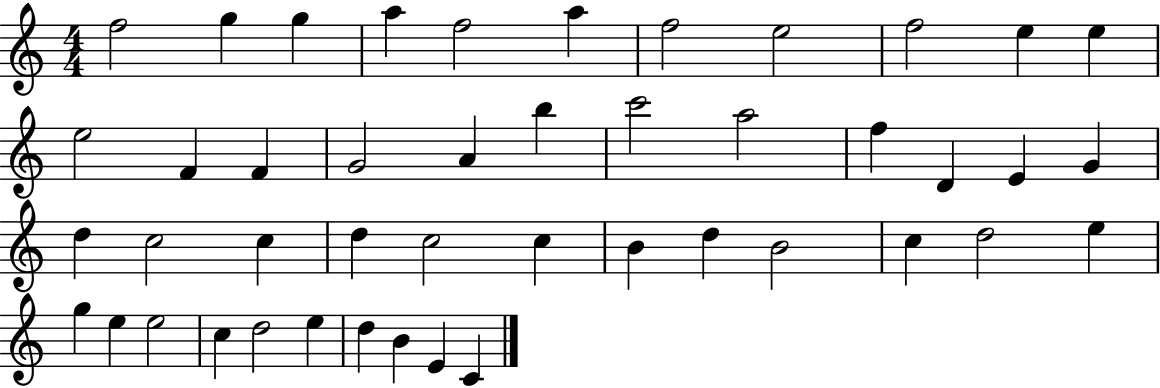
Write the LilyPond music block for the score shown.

{
  \clef treble
  \numericTimeSignature
  \time 4/4
  \key c \major
  f''2 g''4 g''4 | a''4 f''2 a''4 | f''2 e''2 | f''2 e''4 e''4 | \break e''2 f'4 f'4 | g'2 a'4 b''4 | c'''2 a''2 | f''4 d'4 e'4 g'4 | \break d''4 c''2 c''4 | d''4 c''2 c''4 | b'4 d''4 b'2 | c''4 d''2 e''4 | \break g''4 e''4 e''2 | c''4 d''2 e''4 | d''4 b'4 e'4 c'4 | \bar "|."
}